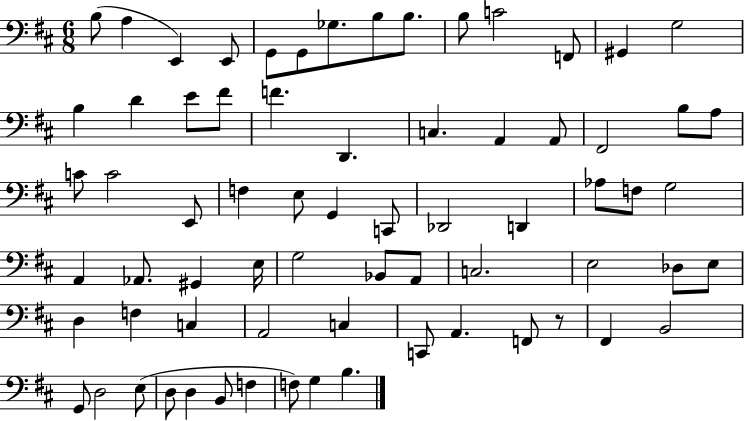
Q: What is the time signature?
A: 6/8